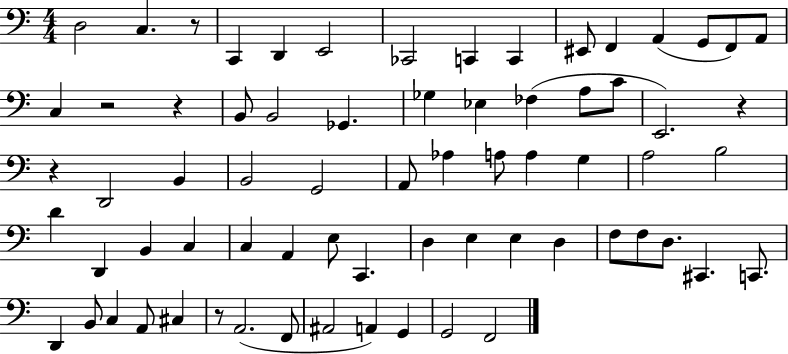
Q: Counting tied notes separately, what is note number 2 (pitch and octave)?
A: C3